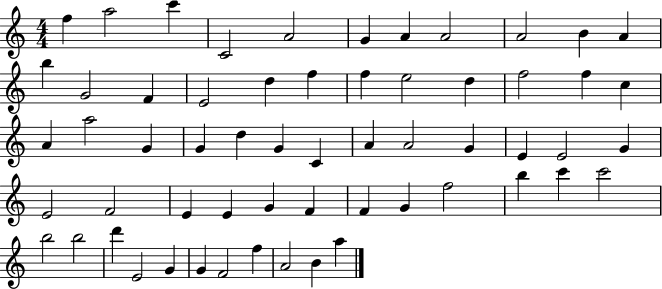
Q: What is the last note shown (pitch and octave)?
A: A5